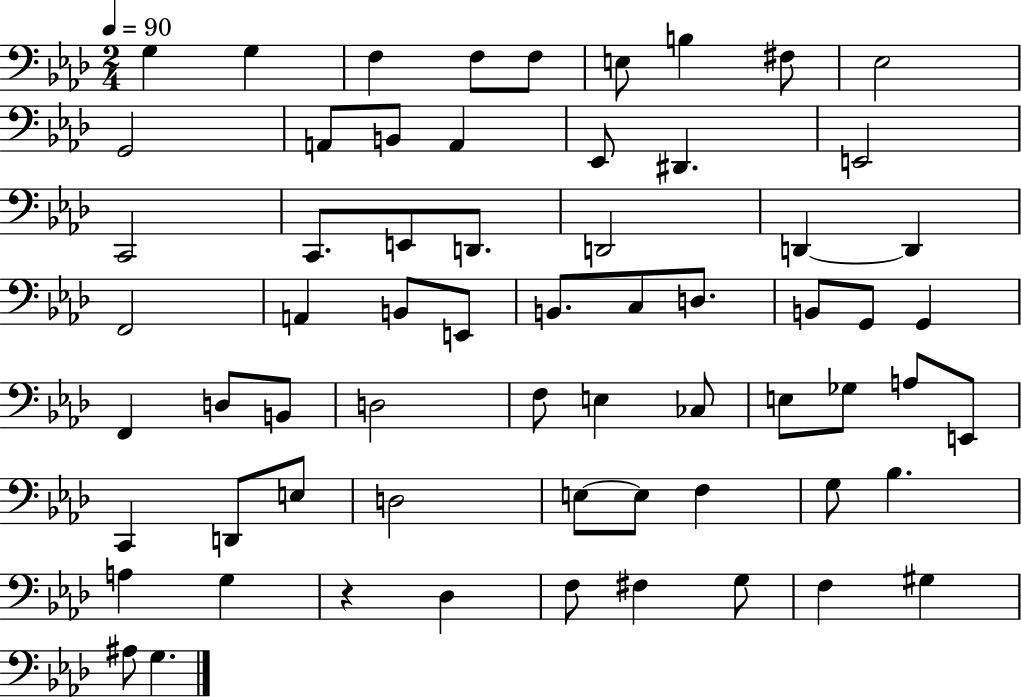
{
  \clef bass
  \numericTimeSignature
  \time 2/4
  \key aes \major
  \tempo 4 = 90
  g4 g4 | f4 f8 f8 | e8 b4 fis8 | ees2 | \break g,2 | a,8 b,8 a,4 | ees,8 dis,4. | e,2 | \break c,2 | c,8. e,8 d,8. | d,2 | d,4~ d,4 | \break f,2 | a,4 b,8 e,8 | b,8. c8 d8. | b,8 g,8 g,4 | \break f,4 d8 b,8 | d2 | f8 e4 ces8 | e8 ges8 a8 e,8 | \break c,4 d,8 e8 | d2 | e8~ e8 f4 | g8 bes4. | \break a4 g4 | r4 des4 | f8 fis4 g8 | f4 gis4 | \break ais8 g4. | \bar "|."
}